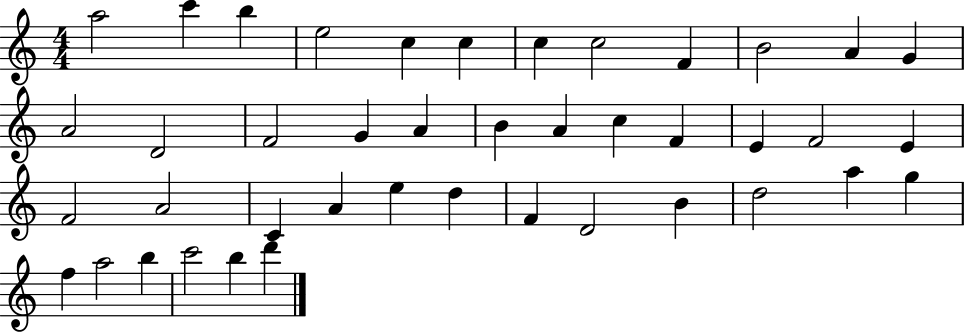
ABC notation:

X:1
T:
M:4/4
L:1/8
K:C
a4 c'2 b2 | e4 c2 c2 | c2 c4 F2 | B4 A2 G2 |
A4 D4 | F4 G2 A2 | B2 A2 c2 F2 | E2 F4 E2 |
F4 A4 | C2 A2 e2 d2 | F2 D4 B2 | d4 a2 g2 |
f2 a4 b2 | c'4 b2 d'2 |]